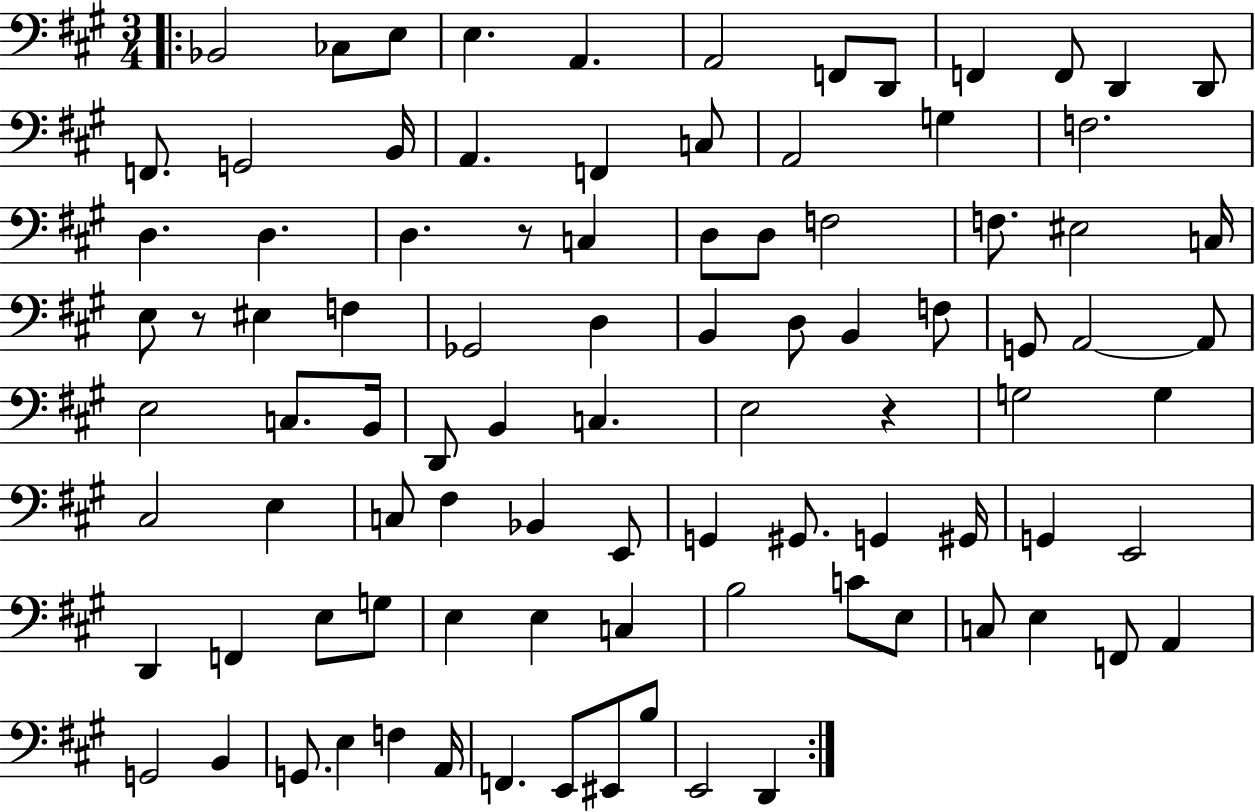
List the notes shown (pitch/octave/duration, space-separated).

Bb2/h Cb3/e E3/e E3/q. A2/q. A2/h F2/e D2/e F2/q F2/e D2/q D2/e F2/e. G2/h B2/s A2/q. F2/q C3/e A2/h G3/q F3/h. D3/q. D3/q. D3/q. R/e C3/q D3/e D3/e F3/h F3/e. E#3/h C3/s E3/e R/e E#3/q F3/q Gb2/h D3/q B2/q D3/e B2/q F3/e G2/e A2/h A2/e E3/h C3/e. B2/s D2/e B2/q C3/q. E3/h R/q G3/h G3/q C#3/h E3/q C3/e F#3/q Bb2/q E2/e G2/q G#2/e. G2/q G#2/s G2/q E2/h D2/q F2/q E3/e G3/e E3/q E3/q C3/q B3/h C4/e E3/e C3/e E3/q F2/e A2/q G2/h B2/q G2/e. E3/q F3/q A2/s F2/q. E2/e E#2/e B3/e E2/h D2/q